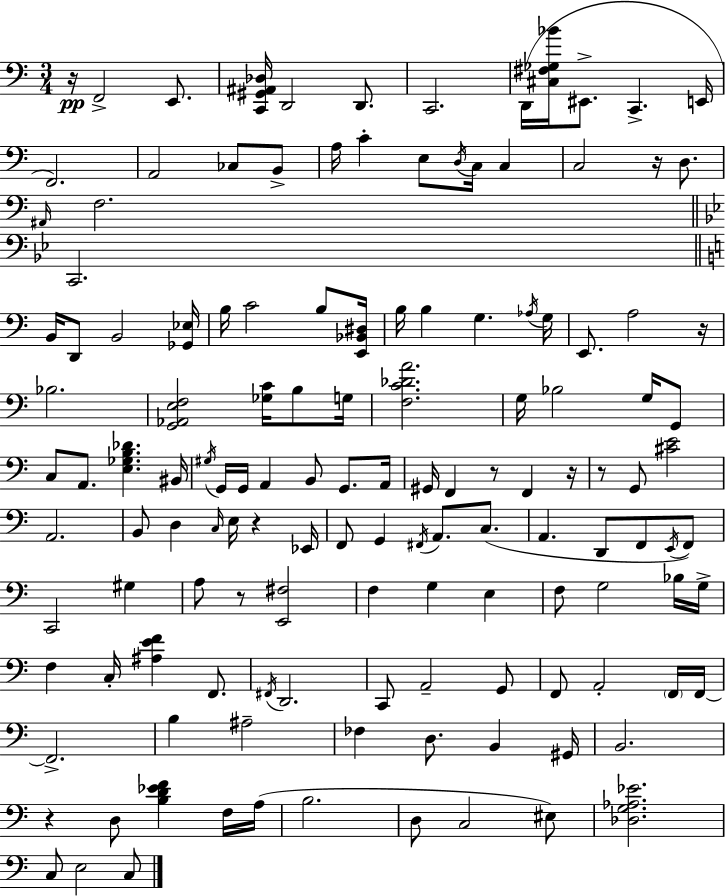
R/s F2/h E2/e. [C2,G#2,A#2,Db3]/s D2/h D2/e. C2/h. D2/s [C#3,F#3,Gb3,Bb4]/s E#2/e. C2/q. E2/s F2/h. A2/h Cb3/e B2/e A3/s C4/q E3/e {D3/s} C3/s C3/q C3/h R/s D3/e. {A#2/s} F3/h. C2/h. B2/s D2/e B2/h [Gb2,Eb3]/s B3/s C4/h B3/e [E2,Bb2,D#3]/s B3/s B3/q G3/q. {Ab3/s} G3/s E2/e. A3/h R/s Bb3/h. [G2,Ab2,E3,F3]/h [Gb3,C4]/s B3/e G3/s [F3,C4,Db4,A4]/h. G3/s Bb3/h G3/s G2/e C3/e A2/e. [E3,Gb3,B3,Db4]/q. B#2/s {G#3/s} G2/s G2/s A2/q B2/e G2/e. A2/s G#2/s F2/q R/e F2/q R/s R/e G2/e [C#4,E4]/h A2/h. B2/e D3/q {C3/s} E3/s R/q Eb2/s F2/e G2/q {F#2/s} A2/e. C3/e. A2/q. D2/e F2/e {E2/s} F2/e C2/h G#3/q A3/e R/e [E2,F#3]/h F3/q G3/q E3/q F3/e G3/h Bb3/s G3/s F3/q C3/s [A#3,E4,F4]/q F2/e. {F#2/s} D2/h. C2/e A2/h G2/e F2/e A2/h F2/s F2/s F2/h. B3/q A#3/h Fb3/q D3/e. B2/q G#2/s B2/h. R/q D3/e [B3,D4,Eb4,F4]/q F3/s A3/s B3/h. D3/e C3/h E#3/e [Db3,G3,Ab3,Eb4]/h. C3/e E3/h C3/e